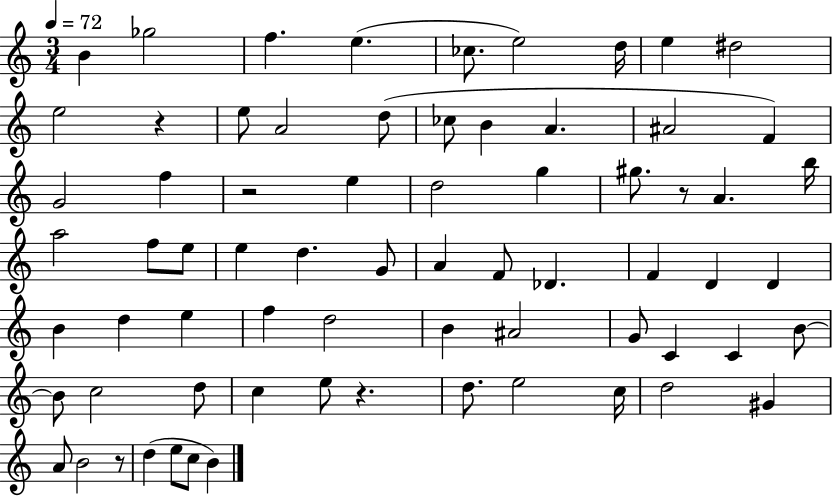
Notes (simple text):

B4/q Gb5/h F5/q. E5/q. Cb5/e. E5/h D5/s E5/q D#5/h E5/h R/q E5/e A4/h D5/e Cb5/e B4/q A4/q. A#4/h F4/q G4/h F5/q R/h E5/q D5/h G5/q G#5/e. R/e A4/q. B5/s A5/h F5/e E5/e E5/q D5/q. G4/e A4/q F4/e Db4/q. F4/q D4/q D4/q B4/q D5/q E5/q F5/q D5/h B4/q A#4/h G4/e C4/q C4/q B4/e B4/e C5/h D5/e C5/q E5/e R/q. D5/e. E5/h C5/s D5/h G#4/q A4/e B4/h R/e D5/q E5/e C5/e B4/q